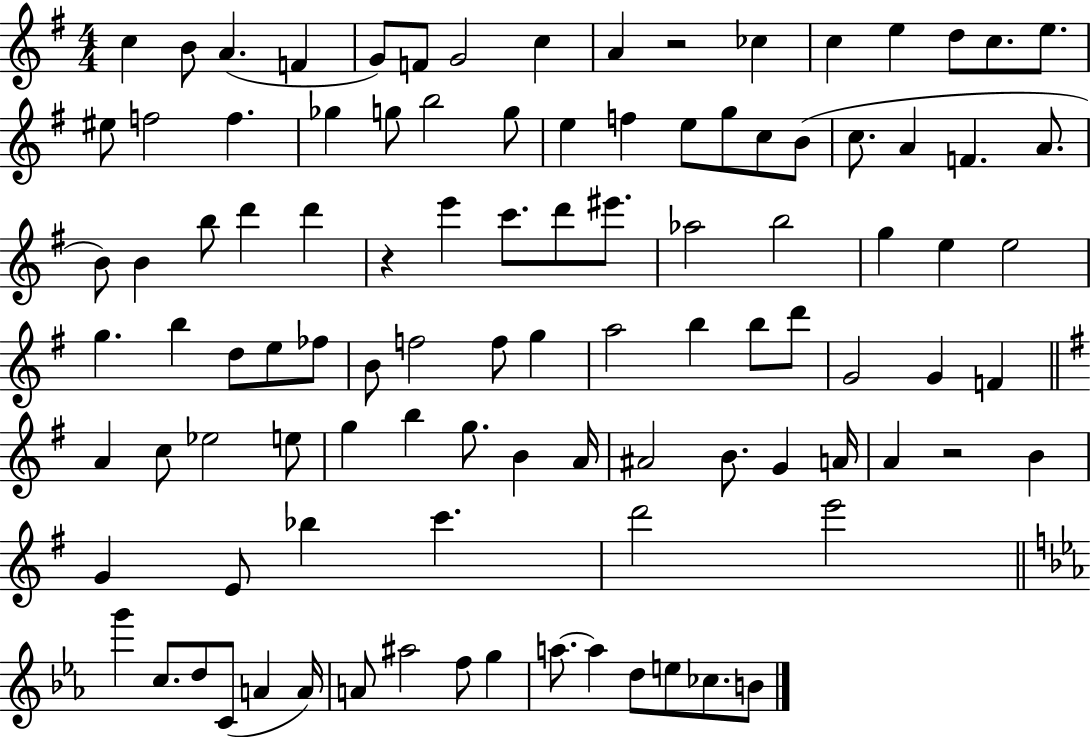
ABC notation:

X:1
T:
M:4/4
L:1/8
K:G
c2 B (A3 =F2 | G) =F G4 c2 | A2 z4 _c2 | c2 e2 d c3/2 e3/2 |
^e =f4 =f3 | _g2 =g b4 =g | e2 =f2 e g c (B | c3/2 A2 =F3 A3/2 |
B) B2 b d'2 d'2 | z2 e'2 c'3/2 d' ^e'3/2 | _a4 b4 | g2 e2 e4 |
g3 b2 d e _f | B =f4 =f g2 | a4 b2 b d' | G4 G2 =F2 ||
K:G
A2 c _e4 =e | g2 b2 g3/2 B2 A/2 | ^A4 B3/2 G2 =A/2 | A2 z4 B2 |
G2 E _b2 c'3 | d'4 e'4 ||
K:Eb
g'2 c3/2 d (C =A2 =A/2) | =A ^a4 f g2 | =a3/2- =a2 d =e _c3/2 =B |]